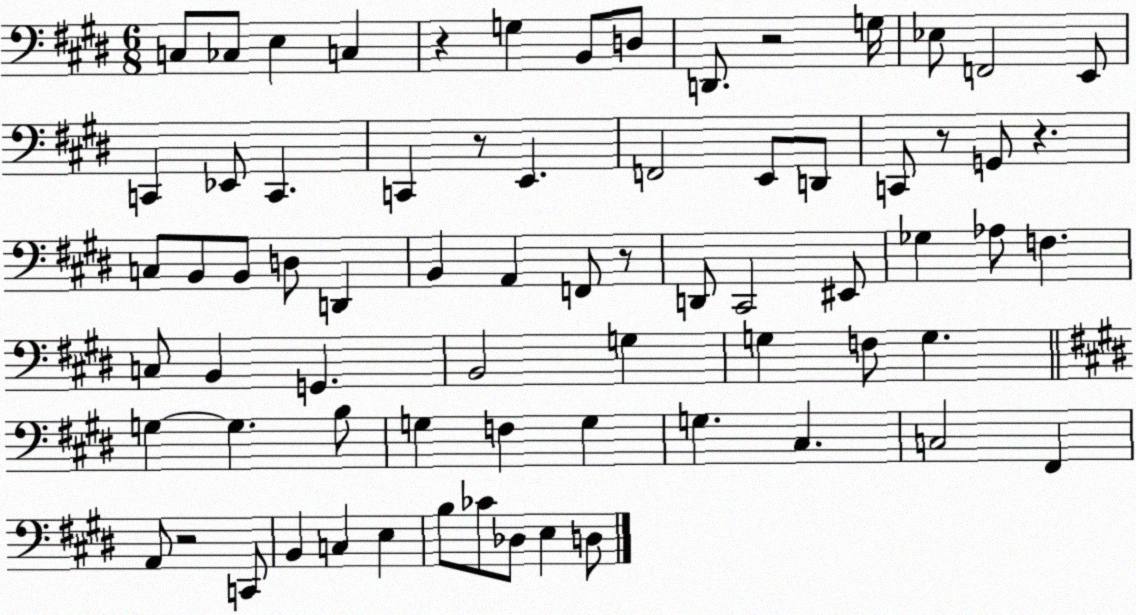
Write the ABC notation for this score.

X:1
T:
M:6/8
L:1/8
K:E clef=bass
=C, _C, E,2 =C,2 | z2 =G,2 B,, =D, | =D,,3/2 z4 =G,/2 | _E, =F,,4 =E,, |
=C,,2 _E,, =C,,3 | =C,,2 z E,,3 | =F,,4 E,, =D,, | =C,, z =G,, z3 |
=C, B,, B,, =D, =D,,2 | B,,2 A,,2 =F,, z | =D,, C,,4 ^E,, | _G,2 _A, =F,3 |
=C, B,,2 =G,,3 | B,,4 =G,2 | =G,2 =F, =G,3 ||
K:E clef=bass
=G,2- =G,3 B, | =G,2 =F,2 =G,2 | =G,3 C,3 | =C,4 F,,2 |
A,, z4 =C,, | B,,2 =C,2 E,2 | B, _C _D, E,2 =D, |]